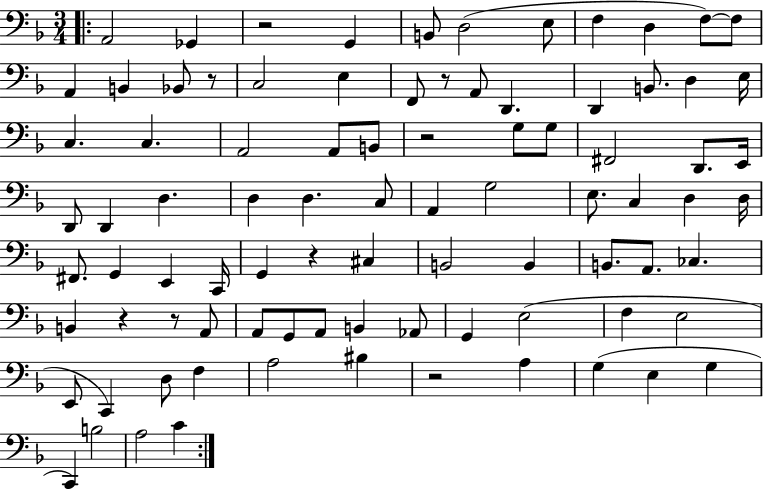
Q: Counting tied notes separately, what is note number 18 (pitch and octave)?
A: D2